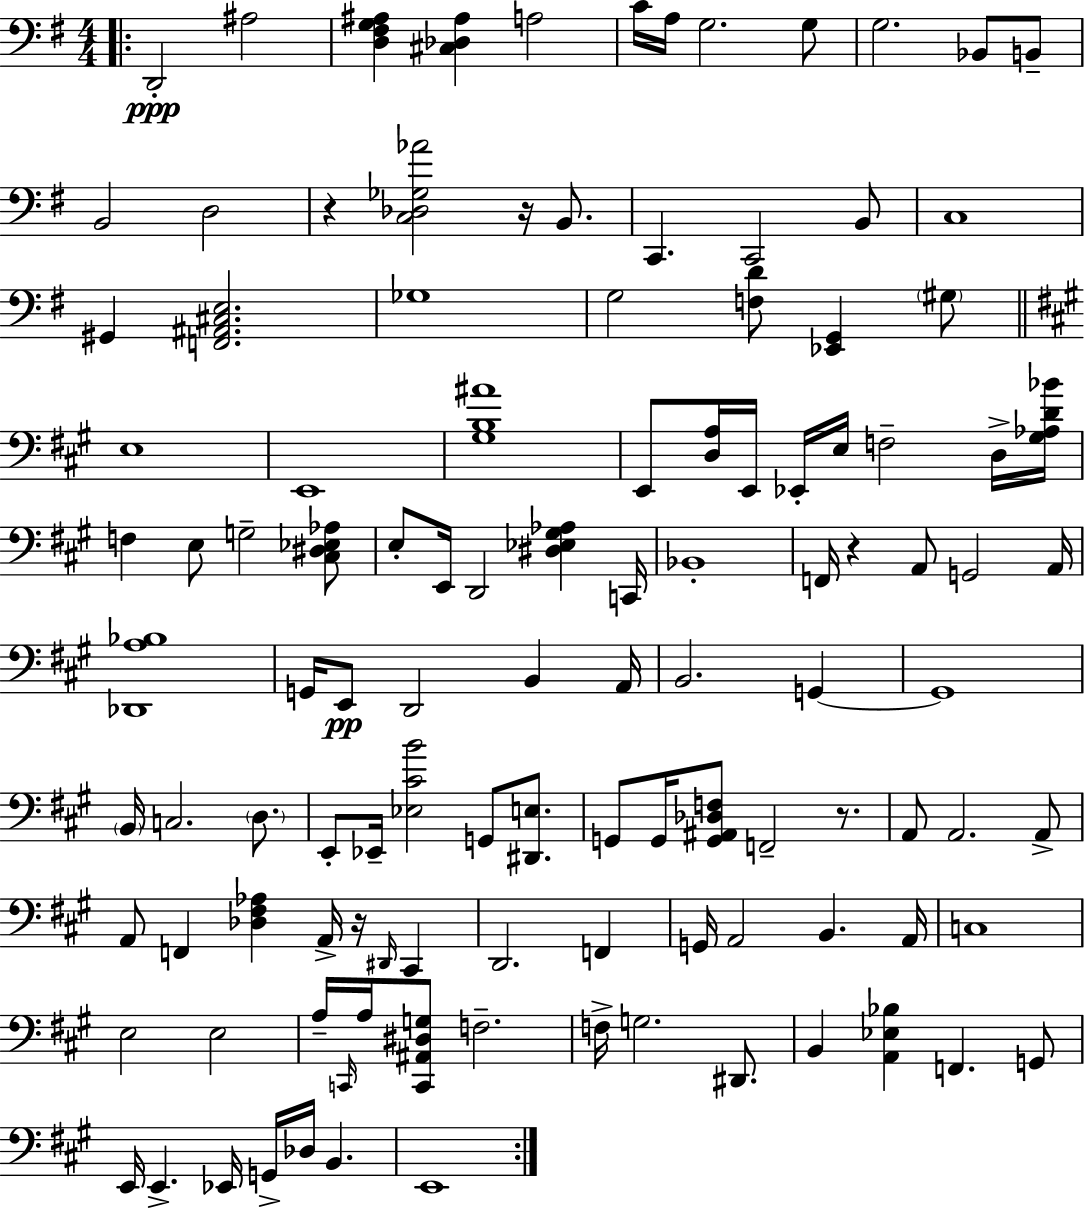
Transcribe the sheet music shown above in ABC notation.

X:1
T:
M:4/4
L:1/8
K:Em clef=bass
|: !ppp!.D,,4 ^A,4 | [D,F,G,^A,]2 [^C,_D,^A,]2 =A,4 | C/2 A,/2 G,6 G, | G,6 _B,, !tenuto!=B,, |
B,,4 D,4 | z2 [C,_D,_G,_A]4 z/2 B,,3/2 | C,,3 C,,4 B,, | C,8 |
^G,,2 [=F,,^A,,^C,E,]6 | _G,8 | G,4 [=F,D] [_E,,G,,]2 ^G, ||
K:A clef=bass
E,8 | E,,8 | [G,B,^A]8 | E,, [D,A,]/2 E,,/2 ._E,,/2 =E,/2 !tenuto!=F,4 !accent!D,/2 [G,_A,D_B]/2 |
=F,2 E, !tenuto!=G,4 [C,^D,_E,_A,] | .E, E,,/2 D,,4 [^D,_E,G,_A,]2 =C,,/2 | ._B,,8 | =F,,/2 z2 A,, =G,,4 A,,/2 |
[_D,,A,_B,]8 | =G,,/2 !pp!E,, D,,4 B,,2 A,,/2 | B,,6 =G,,2- | =G,,8 |
B,,/2 =C,6 D,3/2 | .E,, !tenuto!_E,,/2 [_E,CB]4 =G,, [^D,,=E,]3/2 | =G,, =G,,/2 [=G,,^A,,_D,=F,] !tenuto!=F,,4 z3/2 | A,, A,,6 !accent!A,, |
A,, =F,,2 [_D,^F,_A,]2 !accent!=A,,/2 z/2 {^D,,/2} C,,2 | D,,6 =F,,2 | =G,,/2 A,,4 B,,3 A,,/2 | =C,8 |
E,4 E,4 | !tenuto!A,/2 {=C,,/2} A,/2 [=C,,^A,,^D,=G,] !tenuto!=F,6 | !accent!=F,/2 =G,6 ^D,,3/2 | B,,2 [A,,_E,_B,]2 =F,,3 =G,, |
E,,/2 !accent!E,,3 _E,,/2 !accent!=G,,/2 _D,/2 B,,3 | E,,8 :|